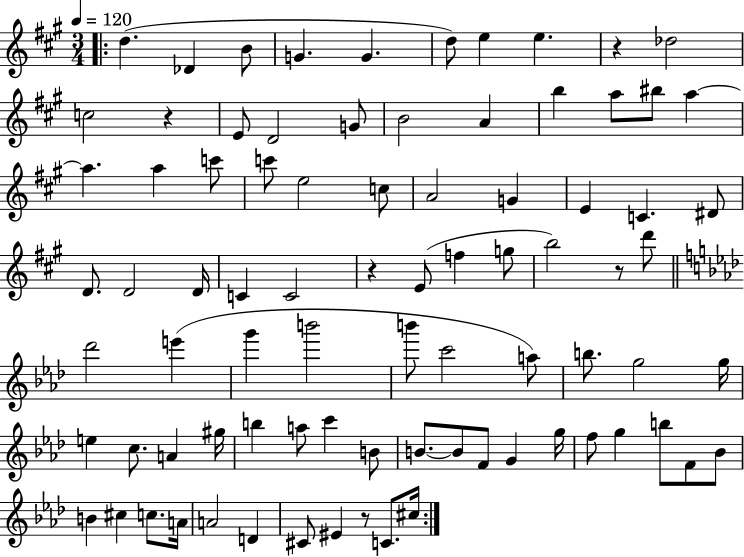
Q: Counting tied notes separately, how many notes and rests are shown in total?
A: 83